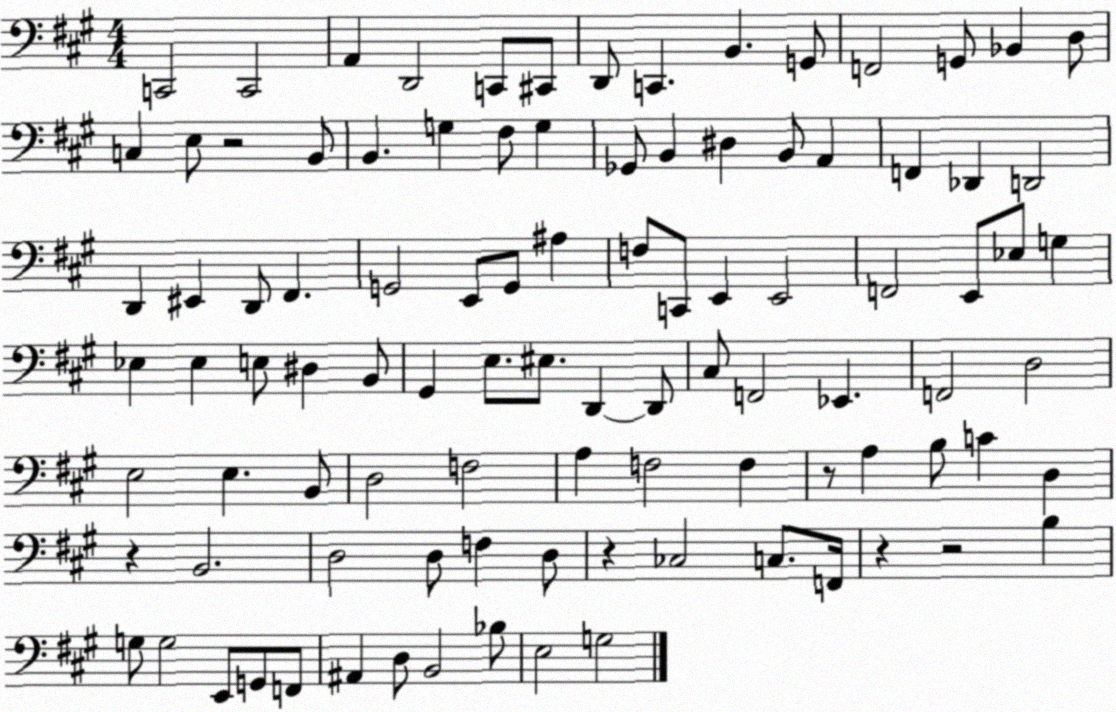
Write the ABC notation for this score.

X:1
T:
M:4/4
L:1/8
K:A clef=bass
=C,,4 =C,,4 | A,,2 D,,4 =C,, ^C,, | D,, =C,,3 B,,3 =G,, | =F,,4 =G,, _B,,2 D, |
=C,2 E, z4 B,, | B,,3 =G,2 F, =G,2 | _G,, B,,2 ^D,2 B,, A,,2 | =F,,2 _D,,2 =D,,4 |
D,,2 ^E,,2 D,, F,,3 | =G,,4 E,, =G,, ^A,2 | =F, =C,, E,,2 E,,4 | =F,,4 E,, _E, =G,2 |
_E,2 _E,2 =E, ^D,2 B,, | G,,2 E,3/2 ^E,3/2 D,,2- D,, | C, =F,,4 _E,,3 | =F,,4 D,4 |
E,4 E,3 B,, | D,4 =F,4 | A,2 =F,4 =F,2 | z A,2 B, =C2 D,2 |
z2 B,,6 | D,4 D, =F,2 D, | z2 _C,4 =C,3/2 =F,,/2 | z2 z4 B,2 |
=G, =G,4 E,, =G,, =F,, | ^A,,2 D, B,,4 _B, | E,4 =G,4 |]